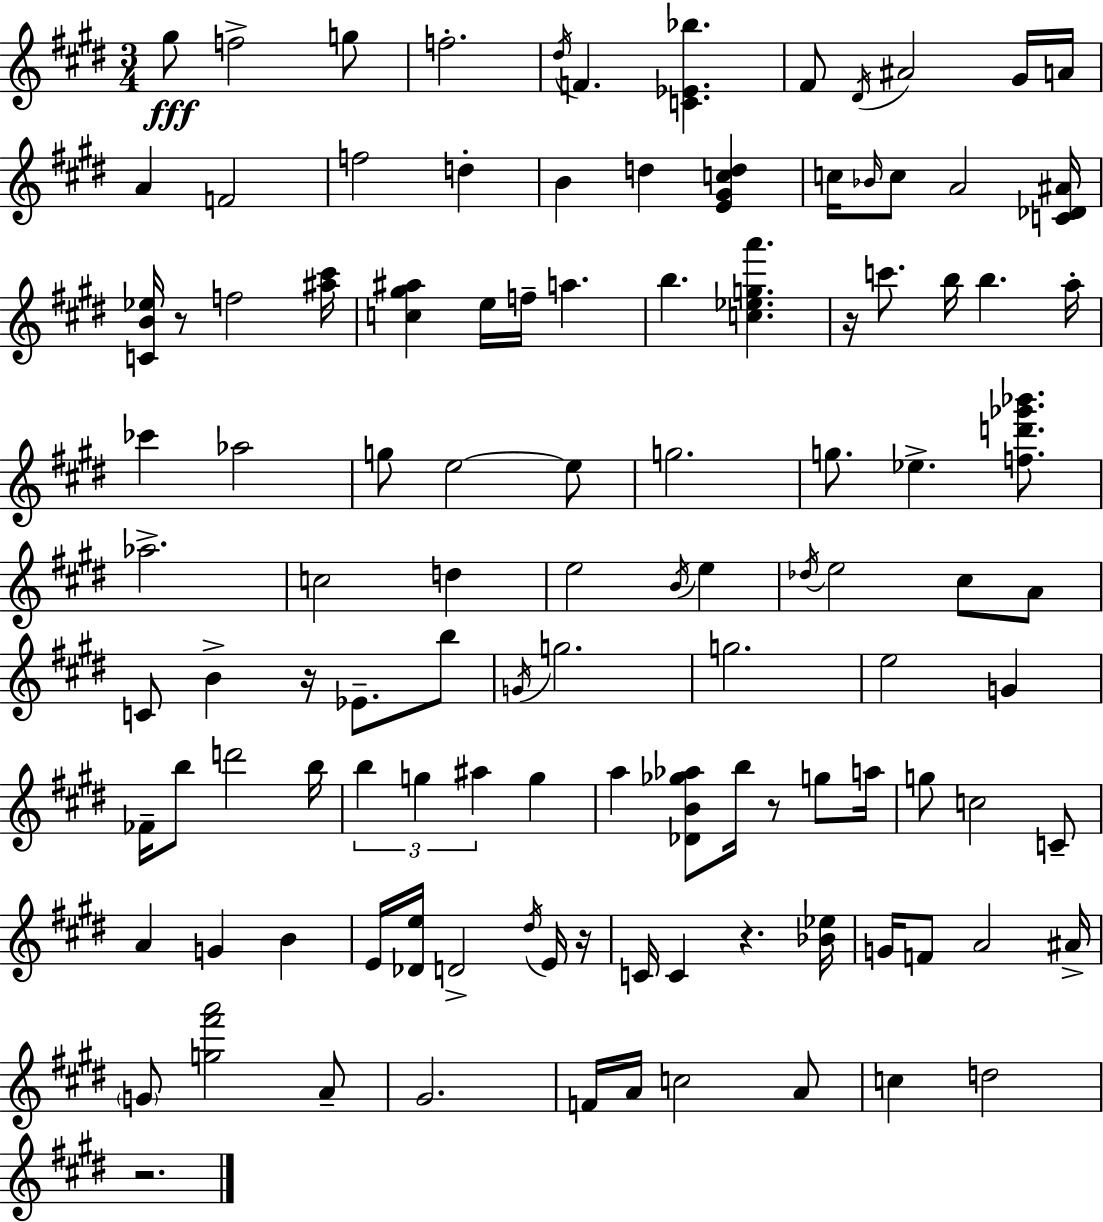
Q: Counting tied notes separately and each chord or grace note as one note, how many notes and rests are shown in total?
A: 113